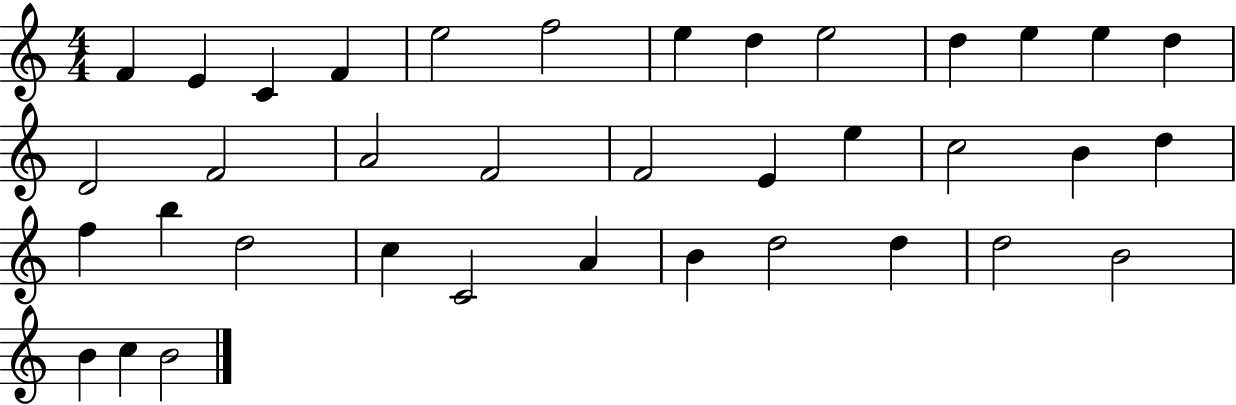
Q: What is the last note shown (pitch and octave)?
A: B4